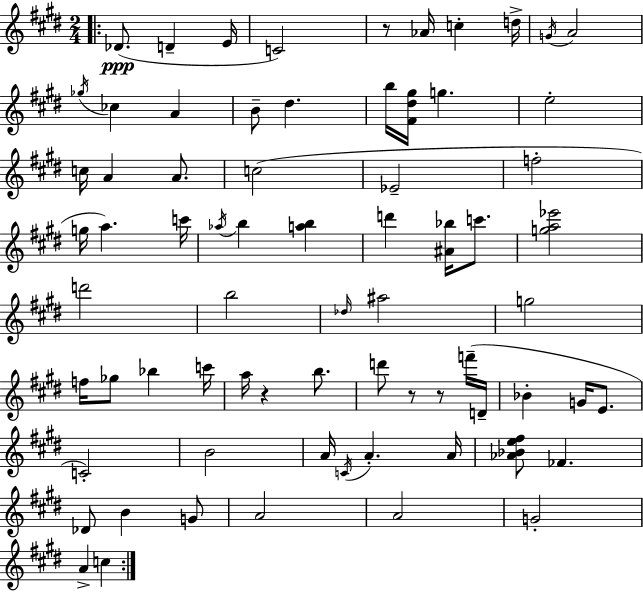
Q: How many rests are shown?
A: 4